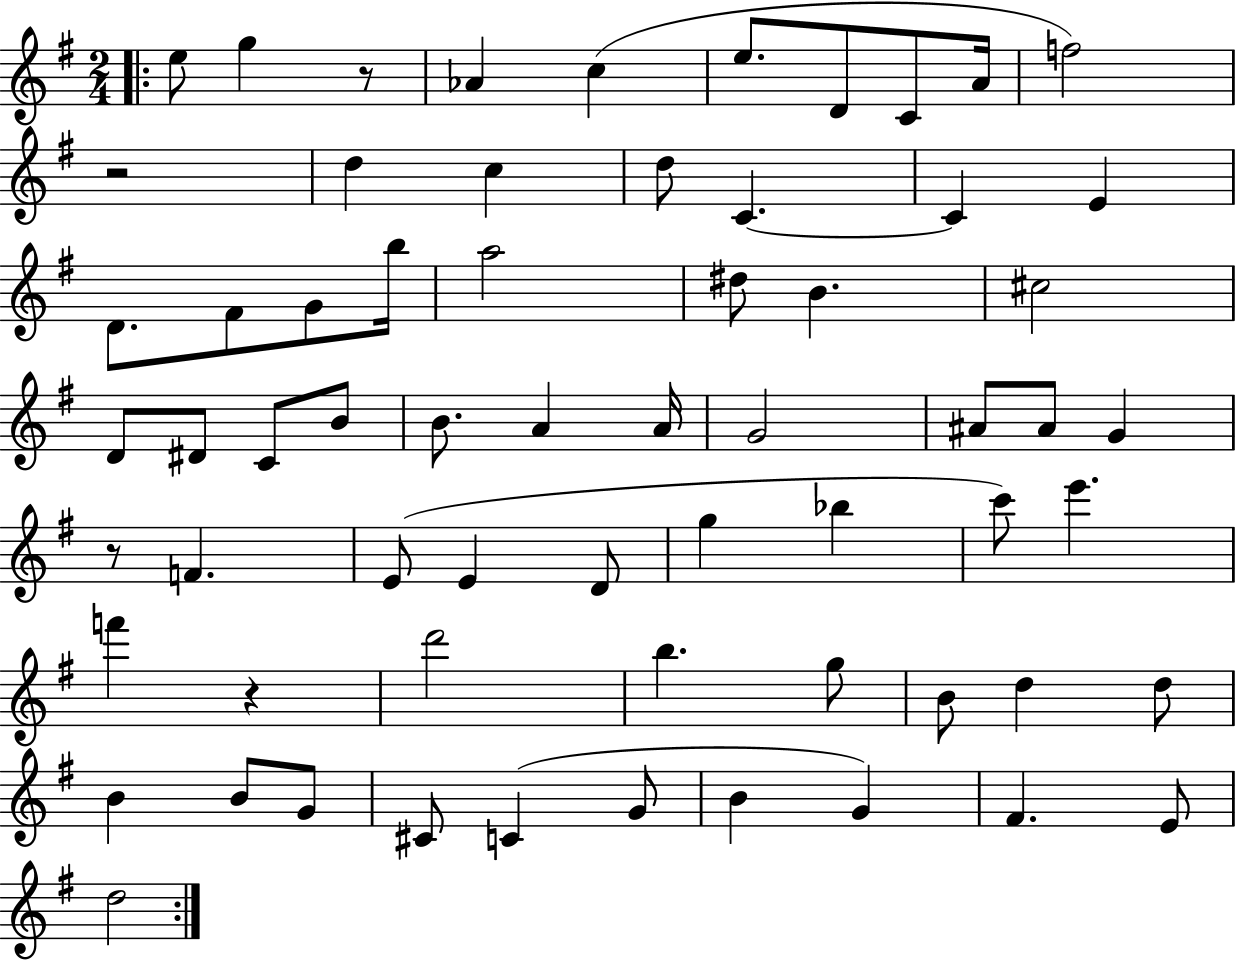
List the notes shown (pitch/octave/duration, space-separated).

E5/e G5/q R/e Ab4/q C5/q E5/e. D4/e C4/e A4/s F5/h R/h D5/q C5/q D5/e C4/q. C4/q E4/q D4/e. F#4/e G4/e B5/s A5/h D#5/e B4/q. C#5/h D4/e D#4/e C4/e B4/e B4/e. A4/q A4/s G4/h A#4/e A#4/e G4/q R/e F4/q. E4/e E4/q D4/e G5/q Bb5/q C6/e E6/q. F6/q R/q D6/h B5/q. G5/e B4/e D5/q D5/e B4/q B4/e G4/e C#4/e C4/q G4/e B4/q G4/q F#4/q. E4/e D5/h